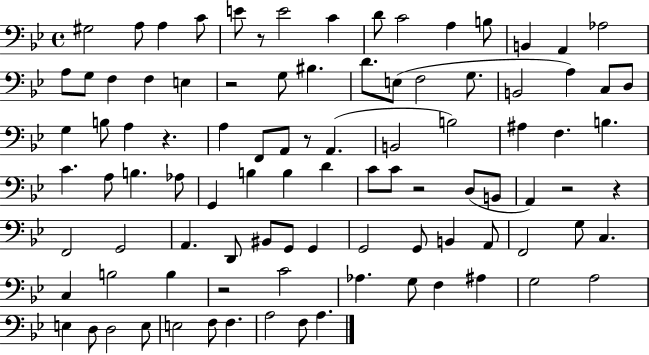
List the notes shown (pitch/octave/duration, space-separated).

G#3/h A3/e A3/q C4/e E4/e R/e E4/h C4/q D4/e C4/h A3/q B3/e B2/q A2/q Ab3/h A3/e G3/e F3/q F3/q E3/q R/h G3/e B#3/q. D4/e. E3/e F3/h G3/e. B2/h A3/q C3/e D3/e G3/q B3/e A3/q R/q. A3/q F2/e A2/e R/e A2/q. B2/h B3/h A#3/q F3/q. B3/q. C4/q. A3/e B3/q. Ab3/e G2/q B3/q B3/q D4/q C4/e C4/e R/h D3/e B2/e A2/q R/h R/q F2/h G2/h A2/q. D2/e B#2/e G2/e G2/q G2/h G2/e B2/q A2/e F2/h G3/e C3/q. C3/q B3/h B3/q R/h C4/h Ab3/q. G3/e F3/q A#3/q G3/h A3/h E3/q D3/e D3/h E3/e E3/h F3/e F3/q. A3/h F3/e A3/q.